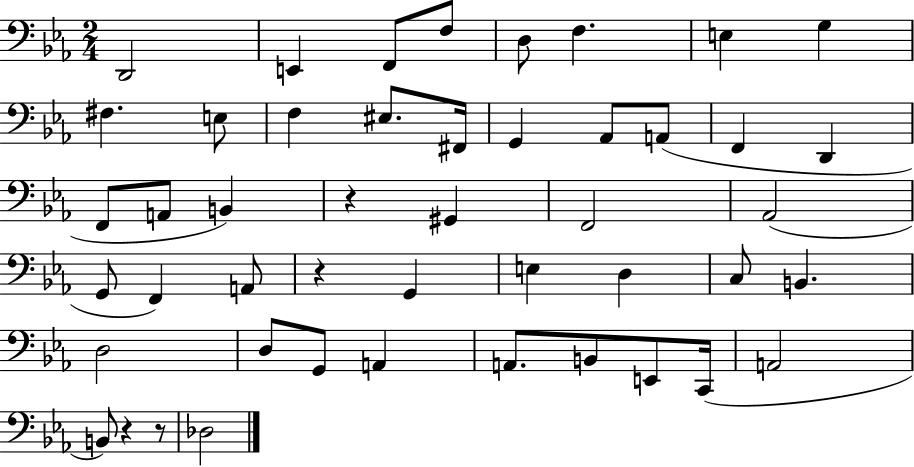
{
  \clef bass
  \numericTimeSignature
  \time 2/4
  \key ees \major
  d,2 | e,4 f,8 f8 | d8 f4. | e4 g4 | \break fis4. e8 | f4 eis8. fis,16 | g,4 aes,8 a,8( | f,4 d,4 | \break f,8 a,8 b,4) | r4 gis,4 | f,2 | aes,2( | \break g,8 f,4) a,8 | r4 g,4 | e4 d4 | c8 b,4. | \break d2 | d8 g,8 a,4 | a,8. b,8 e,8 c,16( | a,2 | \break b,8) r4 r8 | des2 | \bar "|."
}